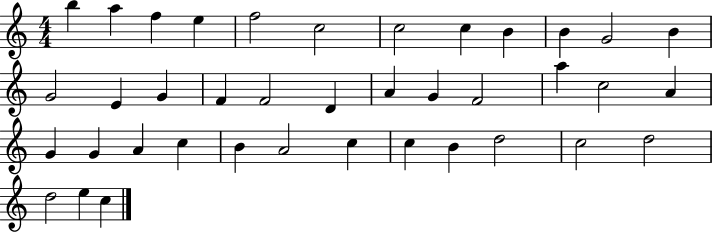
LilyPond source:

{
  \clef treble
  \numericTimeSignature
  \time 4/4
  \key c \major
  b''4 a''4 f''4 e''4 | f''2 c''2 | c''2 c''4 b'4 | b'4 g'2 b'4 | \break g'2 e'4 g'4 | f'4 f'2 d'4 | a'4 g'4 f'2 | a''4 c''2 a'4 | \break g'4 g'4 a'4 c''4 | b'4 a'2 c''4 | c''4 b'4 d''2 | c''2 d''2 | \break d''2 e''4 c''4 | \bar "|."
}